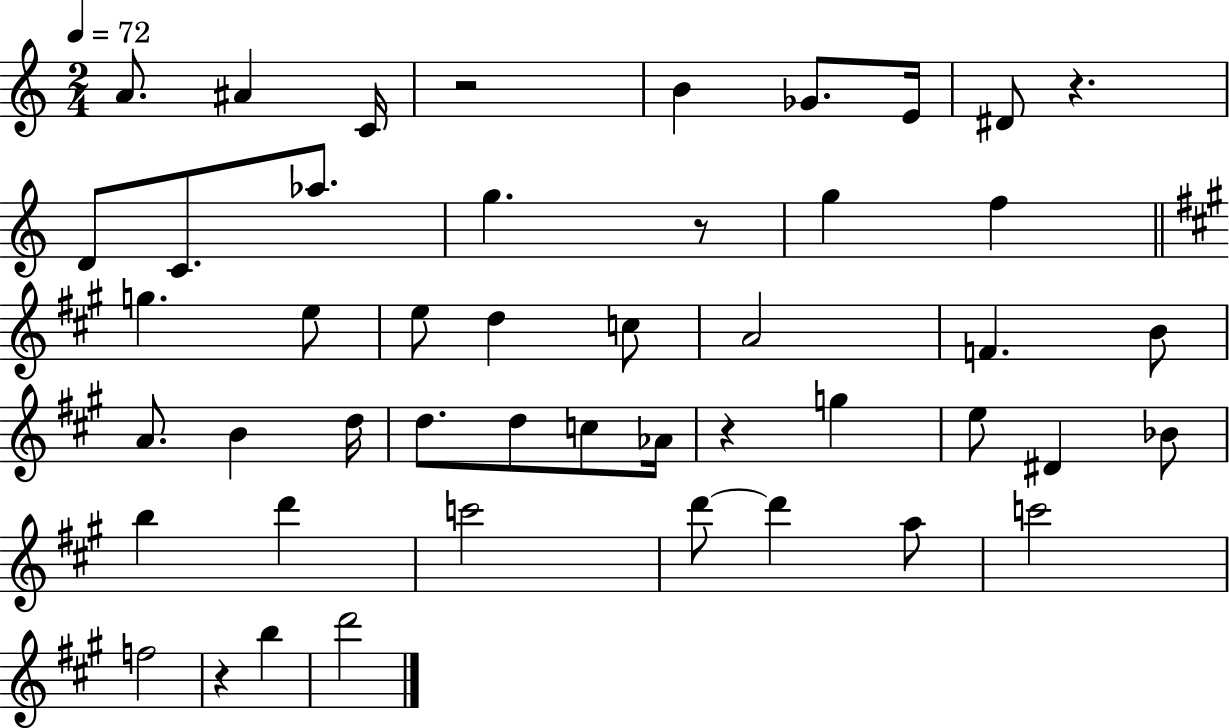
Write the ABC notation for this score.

X:1
T:
M:2/4
L:1/8
Q:1/4=72
K:C
A3/2 ^A2 C/2 | z4 | B2 _G3/2 E/2 | ^D z3 |
D C3/2 _a3/2 | g3 z | g2 f2 ||
K:A
=g3 e | e d2 =c | A4 | =F3 B |
A3/2 B2 d/2 | d3/2 d =c _A/2 | z2 =g2 | e ^D2 _B |
b2 d'2 | =c'4 | d'- d'2 a | =c'4 |
=f4 | z2 b2 | d'4 |]